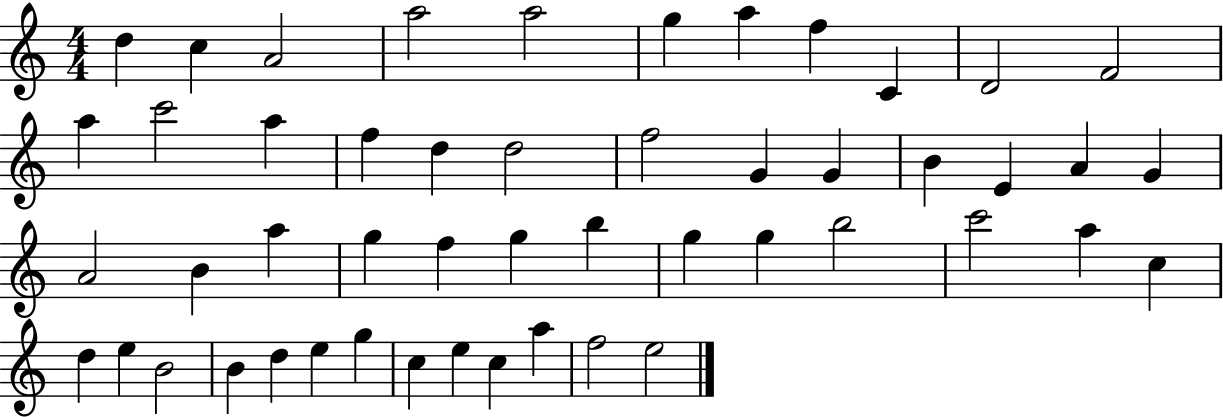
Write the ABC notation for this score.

X:1
T:
M:4/4
L:1/8
K:C
d2 c2 A4 | a4 a4 | g2 a2 f2 C2 | D4 F4 |
a2 c'4 a2 | f2 d2 d4 | f4 G2 G2 | B2 E2 A2 G2 |
A4 B2 a2 | g2 f2 g2 b2 | g2 g2 b4 | c'4 a2 c2 |
d2 e2 B4 | B2 d2 e2 g2 | c2 e2 c2 a2 | f4 e4 |]